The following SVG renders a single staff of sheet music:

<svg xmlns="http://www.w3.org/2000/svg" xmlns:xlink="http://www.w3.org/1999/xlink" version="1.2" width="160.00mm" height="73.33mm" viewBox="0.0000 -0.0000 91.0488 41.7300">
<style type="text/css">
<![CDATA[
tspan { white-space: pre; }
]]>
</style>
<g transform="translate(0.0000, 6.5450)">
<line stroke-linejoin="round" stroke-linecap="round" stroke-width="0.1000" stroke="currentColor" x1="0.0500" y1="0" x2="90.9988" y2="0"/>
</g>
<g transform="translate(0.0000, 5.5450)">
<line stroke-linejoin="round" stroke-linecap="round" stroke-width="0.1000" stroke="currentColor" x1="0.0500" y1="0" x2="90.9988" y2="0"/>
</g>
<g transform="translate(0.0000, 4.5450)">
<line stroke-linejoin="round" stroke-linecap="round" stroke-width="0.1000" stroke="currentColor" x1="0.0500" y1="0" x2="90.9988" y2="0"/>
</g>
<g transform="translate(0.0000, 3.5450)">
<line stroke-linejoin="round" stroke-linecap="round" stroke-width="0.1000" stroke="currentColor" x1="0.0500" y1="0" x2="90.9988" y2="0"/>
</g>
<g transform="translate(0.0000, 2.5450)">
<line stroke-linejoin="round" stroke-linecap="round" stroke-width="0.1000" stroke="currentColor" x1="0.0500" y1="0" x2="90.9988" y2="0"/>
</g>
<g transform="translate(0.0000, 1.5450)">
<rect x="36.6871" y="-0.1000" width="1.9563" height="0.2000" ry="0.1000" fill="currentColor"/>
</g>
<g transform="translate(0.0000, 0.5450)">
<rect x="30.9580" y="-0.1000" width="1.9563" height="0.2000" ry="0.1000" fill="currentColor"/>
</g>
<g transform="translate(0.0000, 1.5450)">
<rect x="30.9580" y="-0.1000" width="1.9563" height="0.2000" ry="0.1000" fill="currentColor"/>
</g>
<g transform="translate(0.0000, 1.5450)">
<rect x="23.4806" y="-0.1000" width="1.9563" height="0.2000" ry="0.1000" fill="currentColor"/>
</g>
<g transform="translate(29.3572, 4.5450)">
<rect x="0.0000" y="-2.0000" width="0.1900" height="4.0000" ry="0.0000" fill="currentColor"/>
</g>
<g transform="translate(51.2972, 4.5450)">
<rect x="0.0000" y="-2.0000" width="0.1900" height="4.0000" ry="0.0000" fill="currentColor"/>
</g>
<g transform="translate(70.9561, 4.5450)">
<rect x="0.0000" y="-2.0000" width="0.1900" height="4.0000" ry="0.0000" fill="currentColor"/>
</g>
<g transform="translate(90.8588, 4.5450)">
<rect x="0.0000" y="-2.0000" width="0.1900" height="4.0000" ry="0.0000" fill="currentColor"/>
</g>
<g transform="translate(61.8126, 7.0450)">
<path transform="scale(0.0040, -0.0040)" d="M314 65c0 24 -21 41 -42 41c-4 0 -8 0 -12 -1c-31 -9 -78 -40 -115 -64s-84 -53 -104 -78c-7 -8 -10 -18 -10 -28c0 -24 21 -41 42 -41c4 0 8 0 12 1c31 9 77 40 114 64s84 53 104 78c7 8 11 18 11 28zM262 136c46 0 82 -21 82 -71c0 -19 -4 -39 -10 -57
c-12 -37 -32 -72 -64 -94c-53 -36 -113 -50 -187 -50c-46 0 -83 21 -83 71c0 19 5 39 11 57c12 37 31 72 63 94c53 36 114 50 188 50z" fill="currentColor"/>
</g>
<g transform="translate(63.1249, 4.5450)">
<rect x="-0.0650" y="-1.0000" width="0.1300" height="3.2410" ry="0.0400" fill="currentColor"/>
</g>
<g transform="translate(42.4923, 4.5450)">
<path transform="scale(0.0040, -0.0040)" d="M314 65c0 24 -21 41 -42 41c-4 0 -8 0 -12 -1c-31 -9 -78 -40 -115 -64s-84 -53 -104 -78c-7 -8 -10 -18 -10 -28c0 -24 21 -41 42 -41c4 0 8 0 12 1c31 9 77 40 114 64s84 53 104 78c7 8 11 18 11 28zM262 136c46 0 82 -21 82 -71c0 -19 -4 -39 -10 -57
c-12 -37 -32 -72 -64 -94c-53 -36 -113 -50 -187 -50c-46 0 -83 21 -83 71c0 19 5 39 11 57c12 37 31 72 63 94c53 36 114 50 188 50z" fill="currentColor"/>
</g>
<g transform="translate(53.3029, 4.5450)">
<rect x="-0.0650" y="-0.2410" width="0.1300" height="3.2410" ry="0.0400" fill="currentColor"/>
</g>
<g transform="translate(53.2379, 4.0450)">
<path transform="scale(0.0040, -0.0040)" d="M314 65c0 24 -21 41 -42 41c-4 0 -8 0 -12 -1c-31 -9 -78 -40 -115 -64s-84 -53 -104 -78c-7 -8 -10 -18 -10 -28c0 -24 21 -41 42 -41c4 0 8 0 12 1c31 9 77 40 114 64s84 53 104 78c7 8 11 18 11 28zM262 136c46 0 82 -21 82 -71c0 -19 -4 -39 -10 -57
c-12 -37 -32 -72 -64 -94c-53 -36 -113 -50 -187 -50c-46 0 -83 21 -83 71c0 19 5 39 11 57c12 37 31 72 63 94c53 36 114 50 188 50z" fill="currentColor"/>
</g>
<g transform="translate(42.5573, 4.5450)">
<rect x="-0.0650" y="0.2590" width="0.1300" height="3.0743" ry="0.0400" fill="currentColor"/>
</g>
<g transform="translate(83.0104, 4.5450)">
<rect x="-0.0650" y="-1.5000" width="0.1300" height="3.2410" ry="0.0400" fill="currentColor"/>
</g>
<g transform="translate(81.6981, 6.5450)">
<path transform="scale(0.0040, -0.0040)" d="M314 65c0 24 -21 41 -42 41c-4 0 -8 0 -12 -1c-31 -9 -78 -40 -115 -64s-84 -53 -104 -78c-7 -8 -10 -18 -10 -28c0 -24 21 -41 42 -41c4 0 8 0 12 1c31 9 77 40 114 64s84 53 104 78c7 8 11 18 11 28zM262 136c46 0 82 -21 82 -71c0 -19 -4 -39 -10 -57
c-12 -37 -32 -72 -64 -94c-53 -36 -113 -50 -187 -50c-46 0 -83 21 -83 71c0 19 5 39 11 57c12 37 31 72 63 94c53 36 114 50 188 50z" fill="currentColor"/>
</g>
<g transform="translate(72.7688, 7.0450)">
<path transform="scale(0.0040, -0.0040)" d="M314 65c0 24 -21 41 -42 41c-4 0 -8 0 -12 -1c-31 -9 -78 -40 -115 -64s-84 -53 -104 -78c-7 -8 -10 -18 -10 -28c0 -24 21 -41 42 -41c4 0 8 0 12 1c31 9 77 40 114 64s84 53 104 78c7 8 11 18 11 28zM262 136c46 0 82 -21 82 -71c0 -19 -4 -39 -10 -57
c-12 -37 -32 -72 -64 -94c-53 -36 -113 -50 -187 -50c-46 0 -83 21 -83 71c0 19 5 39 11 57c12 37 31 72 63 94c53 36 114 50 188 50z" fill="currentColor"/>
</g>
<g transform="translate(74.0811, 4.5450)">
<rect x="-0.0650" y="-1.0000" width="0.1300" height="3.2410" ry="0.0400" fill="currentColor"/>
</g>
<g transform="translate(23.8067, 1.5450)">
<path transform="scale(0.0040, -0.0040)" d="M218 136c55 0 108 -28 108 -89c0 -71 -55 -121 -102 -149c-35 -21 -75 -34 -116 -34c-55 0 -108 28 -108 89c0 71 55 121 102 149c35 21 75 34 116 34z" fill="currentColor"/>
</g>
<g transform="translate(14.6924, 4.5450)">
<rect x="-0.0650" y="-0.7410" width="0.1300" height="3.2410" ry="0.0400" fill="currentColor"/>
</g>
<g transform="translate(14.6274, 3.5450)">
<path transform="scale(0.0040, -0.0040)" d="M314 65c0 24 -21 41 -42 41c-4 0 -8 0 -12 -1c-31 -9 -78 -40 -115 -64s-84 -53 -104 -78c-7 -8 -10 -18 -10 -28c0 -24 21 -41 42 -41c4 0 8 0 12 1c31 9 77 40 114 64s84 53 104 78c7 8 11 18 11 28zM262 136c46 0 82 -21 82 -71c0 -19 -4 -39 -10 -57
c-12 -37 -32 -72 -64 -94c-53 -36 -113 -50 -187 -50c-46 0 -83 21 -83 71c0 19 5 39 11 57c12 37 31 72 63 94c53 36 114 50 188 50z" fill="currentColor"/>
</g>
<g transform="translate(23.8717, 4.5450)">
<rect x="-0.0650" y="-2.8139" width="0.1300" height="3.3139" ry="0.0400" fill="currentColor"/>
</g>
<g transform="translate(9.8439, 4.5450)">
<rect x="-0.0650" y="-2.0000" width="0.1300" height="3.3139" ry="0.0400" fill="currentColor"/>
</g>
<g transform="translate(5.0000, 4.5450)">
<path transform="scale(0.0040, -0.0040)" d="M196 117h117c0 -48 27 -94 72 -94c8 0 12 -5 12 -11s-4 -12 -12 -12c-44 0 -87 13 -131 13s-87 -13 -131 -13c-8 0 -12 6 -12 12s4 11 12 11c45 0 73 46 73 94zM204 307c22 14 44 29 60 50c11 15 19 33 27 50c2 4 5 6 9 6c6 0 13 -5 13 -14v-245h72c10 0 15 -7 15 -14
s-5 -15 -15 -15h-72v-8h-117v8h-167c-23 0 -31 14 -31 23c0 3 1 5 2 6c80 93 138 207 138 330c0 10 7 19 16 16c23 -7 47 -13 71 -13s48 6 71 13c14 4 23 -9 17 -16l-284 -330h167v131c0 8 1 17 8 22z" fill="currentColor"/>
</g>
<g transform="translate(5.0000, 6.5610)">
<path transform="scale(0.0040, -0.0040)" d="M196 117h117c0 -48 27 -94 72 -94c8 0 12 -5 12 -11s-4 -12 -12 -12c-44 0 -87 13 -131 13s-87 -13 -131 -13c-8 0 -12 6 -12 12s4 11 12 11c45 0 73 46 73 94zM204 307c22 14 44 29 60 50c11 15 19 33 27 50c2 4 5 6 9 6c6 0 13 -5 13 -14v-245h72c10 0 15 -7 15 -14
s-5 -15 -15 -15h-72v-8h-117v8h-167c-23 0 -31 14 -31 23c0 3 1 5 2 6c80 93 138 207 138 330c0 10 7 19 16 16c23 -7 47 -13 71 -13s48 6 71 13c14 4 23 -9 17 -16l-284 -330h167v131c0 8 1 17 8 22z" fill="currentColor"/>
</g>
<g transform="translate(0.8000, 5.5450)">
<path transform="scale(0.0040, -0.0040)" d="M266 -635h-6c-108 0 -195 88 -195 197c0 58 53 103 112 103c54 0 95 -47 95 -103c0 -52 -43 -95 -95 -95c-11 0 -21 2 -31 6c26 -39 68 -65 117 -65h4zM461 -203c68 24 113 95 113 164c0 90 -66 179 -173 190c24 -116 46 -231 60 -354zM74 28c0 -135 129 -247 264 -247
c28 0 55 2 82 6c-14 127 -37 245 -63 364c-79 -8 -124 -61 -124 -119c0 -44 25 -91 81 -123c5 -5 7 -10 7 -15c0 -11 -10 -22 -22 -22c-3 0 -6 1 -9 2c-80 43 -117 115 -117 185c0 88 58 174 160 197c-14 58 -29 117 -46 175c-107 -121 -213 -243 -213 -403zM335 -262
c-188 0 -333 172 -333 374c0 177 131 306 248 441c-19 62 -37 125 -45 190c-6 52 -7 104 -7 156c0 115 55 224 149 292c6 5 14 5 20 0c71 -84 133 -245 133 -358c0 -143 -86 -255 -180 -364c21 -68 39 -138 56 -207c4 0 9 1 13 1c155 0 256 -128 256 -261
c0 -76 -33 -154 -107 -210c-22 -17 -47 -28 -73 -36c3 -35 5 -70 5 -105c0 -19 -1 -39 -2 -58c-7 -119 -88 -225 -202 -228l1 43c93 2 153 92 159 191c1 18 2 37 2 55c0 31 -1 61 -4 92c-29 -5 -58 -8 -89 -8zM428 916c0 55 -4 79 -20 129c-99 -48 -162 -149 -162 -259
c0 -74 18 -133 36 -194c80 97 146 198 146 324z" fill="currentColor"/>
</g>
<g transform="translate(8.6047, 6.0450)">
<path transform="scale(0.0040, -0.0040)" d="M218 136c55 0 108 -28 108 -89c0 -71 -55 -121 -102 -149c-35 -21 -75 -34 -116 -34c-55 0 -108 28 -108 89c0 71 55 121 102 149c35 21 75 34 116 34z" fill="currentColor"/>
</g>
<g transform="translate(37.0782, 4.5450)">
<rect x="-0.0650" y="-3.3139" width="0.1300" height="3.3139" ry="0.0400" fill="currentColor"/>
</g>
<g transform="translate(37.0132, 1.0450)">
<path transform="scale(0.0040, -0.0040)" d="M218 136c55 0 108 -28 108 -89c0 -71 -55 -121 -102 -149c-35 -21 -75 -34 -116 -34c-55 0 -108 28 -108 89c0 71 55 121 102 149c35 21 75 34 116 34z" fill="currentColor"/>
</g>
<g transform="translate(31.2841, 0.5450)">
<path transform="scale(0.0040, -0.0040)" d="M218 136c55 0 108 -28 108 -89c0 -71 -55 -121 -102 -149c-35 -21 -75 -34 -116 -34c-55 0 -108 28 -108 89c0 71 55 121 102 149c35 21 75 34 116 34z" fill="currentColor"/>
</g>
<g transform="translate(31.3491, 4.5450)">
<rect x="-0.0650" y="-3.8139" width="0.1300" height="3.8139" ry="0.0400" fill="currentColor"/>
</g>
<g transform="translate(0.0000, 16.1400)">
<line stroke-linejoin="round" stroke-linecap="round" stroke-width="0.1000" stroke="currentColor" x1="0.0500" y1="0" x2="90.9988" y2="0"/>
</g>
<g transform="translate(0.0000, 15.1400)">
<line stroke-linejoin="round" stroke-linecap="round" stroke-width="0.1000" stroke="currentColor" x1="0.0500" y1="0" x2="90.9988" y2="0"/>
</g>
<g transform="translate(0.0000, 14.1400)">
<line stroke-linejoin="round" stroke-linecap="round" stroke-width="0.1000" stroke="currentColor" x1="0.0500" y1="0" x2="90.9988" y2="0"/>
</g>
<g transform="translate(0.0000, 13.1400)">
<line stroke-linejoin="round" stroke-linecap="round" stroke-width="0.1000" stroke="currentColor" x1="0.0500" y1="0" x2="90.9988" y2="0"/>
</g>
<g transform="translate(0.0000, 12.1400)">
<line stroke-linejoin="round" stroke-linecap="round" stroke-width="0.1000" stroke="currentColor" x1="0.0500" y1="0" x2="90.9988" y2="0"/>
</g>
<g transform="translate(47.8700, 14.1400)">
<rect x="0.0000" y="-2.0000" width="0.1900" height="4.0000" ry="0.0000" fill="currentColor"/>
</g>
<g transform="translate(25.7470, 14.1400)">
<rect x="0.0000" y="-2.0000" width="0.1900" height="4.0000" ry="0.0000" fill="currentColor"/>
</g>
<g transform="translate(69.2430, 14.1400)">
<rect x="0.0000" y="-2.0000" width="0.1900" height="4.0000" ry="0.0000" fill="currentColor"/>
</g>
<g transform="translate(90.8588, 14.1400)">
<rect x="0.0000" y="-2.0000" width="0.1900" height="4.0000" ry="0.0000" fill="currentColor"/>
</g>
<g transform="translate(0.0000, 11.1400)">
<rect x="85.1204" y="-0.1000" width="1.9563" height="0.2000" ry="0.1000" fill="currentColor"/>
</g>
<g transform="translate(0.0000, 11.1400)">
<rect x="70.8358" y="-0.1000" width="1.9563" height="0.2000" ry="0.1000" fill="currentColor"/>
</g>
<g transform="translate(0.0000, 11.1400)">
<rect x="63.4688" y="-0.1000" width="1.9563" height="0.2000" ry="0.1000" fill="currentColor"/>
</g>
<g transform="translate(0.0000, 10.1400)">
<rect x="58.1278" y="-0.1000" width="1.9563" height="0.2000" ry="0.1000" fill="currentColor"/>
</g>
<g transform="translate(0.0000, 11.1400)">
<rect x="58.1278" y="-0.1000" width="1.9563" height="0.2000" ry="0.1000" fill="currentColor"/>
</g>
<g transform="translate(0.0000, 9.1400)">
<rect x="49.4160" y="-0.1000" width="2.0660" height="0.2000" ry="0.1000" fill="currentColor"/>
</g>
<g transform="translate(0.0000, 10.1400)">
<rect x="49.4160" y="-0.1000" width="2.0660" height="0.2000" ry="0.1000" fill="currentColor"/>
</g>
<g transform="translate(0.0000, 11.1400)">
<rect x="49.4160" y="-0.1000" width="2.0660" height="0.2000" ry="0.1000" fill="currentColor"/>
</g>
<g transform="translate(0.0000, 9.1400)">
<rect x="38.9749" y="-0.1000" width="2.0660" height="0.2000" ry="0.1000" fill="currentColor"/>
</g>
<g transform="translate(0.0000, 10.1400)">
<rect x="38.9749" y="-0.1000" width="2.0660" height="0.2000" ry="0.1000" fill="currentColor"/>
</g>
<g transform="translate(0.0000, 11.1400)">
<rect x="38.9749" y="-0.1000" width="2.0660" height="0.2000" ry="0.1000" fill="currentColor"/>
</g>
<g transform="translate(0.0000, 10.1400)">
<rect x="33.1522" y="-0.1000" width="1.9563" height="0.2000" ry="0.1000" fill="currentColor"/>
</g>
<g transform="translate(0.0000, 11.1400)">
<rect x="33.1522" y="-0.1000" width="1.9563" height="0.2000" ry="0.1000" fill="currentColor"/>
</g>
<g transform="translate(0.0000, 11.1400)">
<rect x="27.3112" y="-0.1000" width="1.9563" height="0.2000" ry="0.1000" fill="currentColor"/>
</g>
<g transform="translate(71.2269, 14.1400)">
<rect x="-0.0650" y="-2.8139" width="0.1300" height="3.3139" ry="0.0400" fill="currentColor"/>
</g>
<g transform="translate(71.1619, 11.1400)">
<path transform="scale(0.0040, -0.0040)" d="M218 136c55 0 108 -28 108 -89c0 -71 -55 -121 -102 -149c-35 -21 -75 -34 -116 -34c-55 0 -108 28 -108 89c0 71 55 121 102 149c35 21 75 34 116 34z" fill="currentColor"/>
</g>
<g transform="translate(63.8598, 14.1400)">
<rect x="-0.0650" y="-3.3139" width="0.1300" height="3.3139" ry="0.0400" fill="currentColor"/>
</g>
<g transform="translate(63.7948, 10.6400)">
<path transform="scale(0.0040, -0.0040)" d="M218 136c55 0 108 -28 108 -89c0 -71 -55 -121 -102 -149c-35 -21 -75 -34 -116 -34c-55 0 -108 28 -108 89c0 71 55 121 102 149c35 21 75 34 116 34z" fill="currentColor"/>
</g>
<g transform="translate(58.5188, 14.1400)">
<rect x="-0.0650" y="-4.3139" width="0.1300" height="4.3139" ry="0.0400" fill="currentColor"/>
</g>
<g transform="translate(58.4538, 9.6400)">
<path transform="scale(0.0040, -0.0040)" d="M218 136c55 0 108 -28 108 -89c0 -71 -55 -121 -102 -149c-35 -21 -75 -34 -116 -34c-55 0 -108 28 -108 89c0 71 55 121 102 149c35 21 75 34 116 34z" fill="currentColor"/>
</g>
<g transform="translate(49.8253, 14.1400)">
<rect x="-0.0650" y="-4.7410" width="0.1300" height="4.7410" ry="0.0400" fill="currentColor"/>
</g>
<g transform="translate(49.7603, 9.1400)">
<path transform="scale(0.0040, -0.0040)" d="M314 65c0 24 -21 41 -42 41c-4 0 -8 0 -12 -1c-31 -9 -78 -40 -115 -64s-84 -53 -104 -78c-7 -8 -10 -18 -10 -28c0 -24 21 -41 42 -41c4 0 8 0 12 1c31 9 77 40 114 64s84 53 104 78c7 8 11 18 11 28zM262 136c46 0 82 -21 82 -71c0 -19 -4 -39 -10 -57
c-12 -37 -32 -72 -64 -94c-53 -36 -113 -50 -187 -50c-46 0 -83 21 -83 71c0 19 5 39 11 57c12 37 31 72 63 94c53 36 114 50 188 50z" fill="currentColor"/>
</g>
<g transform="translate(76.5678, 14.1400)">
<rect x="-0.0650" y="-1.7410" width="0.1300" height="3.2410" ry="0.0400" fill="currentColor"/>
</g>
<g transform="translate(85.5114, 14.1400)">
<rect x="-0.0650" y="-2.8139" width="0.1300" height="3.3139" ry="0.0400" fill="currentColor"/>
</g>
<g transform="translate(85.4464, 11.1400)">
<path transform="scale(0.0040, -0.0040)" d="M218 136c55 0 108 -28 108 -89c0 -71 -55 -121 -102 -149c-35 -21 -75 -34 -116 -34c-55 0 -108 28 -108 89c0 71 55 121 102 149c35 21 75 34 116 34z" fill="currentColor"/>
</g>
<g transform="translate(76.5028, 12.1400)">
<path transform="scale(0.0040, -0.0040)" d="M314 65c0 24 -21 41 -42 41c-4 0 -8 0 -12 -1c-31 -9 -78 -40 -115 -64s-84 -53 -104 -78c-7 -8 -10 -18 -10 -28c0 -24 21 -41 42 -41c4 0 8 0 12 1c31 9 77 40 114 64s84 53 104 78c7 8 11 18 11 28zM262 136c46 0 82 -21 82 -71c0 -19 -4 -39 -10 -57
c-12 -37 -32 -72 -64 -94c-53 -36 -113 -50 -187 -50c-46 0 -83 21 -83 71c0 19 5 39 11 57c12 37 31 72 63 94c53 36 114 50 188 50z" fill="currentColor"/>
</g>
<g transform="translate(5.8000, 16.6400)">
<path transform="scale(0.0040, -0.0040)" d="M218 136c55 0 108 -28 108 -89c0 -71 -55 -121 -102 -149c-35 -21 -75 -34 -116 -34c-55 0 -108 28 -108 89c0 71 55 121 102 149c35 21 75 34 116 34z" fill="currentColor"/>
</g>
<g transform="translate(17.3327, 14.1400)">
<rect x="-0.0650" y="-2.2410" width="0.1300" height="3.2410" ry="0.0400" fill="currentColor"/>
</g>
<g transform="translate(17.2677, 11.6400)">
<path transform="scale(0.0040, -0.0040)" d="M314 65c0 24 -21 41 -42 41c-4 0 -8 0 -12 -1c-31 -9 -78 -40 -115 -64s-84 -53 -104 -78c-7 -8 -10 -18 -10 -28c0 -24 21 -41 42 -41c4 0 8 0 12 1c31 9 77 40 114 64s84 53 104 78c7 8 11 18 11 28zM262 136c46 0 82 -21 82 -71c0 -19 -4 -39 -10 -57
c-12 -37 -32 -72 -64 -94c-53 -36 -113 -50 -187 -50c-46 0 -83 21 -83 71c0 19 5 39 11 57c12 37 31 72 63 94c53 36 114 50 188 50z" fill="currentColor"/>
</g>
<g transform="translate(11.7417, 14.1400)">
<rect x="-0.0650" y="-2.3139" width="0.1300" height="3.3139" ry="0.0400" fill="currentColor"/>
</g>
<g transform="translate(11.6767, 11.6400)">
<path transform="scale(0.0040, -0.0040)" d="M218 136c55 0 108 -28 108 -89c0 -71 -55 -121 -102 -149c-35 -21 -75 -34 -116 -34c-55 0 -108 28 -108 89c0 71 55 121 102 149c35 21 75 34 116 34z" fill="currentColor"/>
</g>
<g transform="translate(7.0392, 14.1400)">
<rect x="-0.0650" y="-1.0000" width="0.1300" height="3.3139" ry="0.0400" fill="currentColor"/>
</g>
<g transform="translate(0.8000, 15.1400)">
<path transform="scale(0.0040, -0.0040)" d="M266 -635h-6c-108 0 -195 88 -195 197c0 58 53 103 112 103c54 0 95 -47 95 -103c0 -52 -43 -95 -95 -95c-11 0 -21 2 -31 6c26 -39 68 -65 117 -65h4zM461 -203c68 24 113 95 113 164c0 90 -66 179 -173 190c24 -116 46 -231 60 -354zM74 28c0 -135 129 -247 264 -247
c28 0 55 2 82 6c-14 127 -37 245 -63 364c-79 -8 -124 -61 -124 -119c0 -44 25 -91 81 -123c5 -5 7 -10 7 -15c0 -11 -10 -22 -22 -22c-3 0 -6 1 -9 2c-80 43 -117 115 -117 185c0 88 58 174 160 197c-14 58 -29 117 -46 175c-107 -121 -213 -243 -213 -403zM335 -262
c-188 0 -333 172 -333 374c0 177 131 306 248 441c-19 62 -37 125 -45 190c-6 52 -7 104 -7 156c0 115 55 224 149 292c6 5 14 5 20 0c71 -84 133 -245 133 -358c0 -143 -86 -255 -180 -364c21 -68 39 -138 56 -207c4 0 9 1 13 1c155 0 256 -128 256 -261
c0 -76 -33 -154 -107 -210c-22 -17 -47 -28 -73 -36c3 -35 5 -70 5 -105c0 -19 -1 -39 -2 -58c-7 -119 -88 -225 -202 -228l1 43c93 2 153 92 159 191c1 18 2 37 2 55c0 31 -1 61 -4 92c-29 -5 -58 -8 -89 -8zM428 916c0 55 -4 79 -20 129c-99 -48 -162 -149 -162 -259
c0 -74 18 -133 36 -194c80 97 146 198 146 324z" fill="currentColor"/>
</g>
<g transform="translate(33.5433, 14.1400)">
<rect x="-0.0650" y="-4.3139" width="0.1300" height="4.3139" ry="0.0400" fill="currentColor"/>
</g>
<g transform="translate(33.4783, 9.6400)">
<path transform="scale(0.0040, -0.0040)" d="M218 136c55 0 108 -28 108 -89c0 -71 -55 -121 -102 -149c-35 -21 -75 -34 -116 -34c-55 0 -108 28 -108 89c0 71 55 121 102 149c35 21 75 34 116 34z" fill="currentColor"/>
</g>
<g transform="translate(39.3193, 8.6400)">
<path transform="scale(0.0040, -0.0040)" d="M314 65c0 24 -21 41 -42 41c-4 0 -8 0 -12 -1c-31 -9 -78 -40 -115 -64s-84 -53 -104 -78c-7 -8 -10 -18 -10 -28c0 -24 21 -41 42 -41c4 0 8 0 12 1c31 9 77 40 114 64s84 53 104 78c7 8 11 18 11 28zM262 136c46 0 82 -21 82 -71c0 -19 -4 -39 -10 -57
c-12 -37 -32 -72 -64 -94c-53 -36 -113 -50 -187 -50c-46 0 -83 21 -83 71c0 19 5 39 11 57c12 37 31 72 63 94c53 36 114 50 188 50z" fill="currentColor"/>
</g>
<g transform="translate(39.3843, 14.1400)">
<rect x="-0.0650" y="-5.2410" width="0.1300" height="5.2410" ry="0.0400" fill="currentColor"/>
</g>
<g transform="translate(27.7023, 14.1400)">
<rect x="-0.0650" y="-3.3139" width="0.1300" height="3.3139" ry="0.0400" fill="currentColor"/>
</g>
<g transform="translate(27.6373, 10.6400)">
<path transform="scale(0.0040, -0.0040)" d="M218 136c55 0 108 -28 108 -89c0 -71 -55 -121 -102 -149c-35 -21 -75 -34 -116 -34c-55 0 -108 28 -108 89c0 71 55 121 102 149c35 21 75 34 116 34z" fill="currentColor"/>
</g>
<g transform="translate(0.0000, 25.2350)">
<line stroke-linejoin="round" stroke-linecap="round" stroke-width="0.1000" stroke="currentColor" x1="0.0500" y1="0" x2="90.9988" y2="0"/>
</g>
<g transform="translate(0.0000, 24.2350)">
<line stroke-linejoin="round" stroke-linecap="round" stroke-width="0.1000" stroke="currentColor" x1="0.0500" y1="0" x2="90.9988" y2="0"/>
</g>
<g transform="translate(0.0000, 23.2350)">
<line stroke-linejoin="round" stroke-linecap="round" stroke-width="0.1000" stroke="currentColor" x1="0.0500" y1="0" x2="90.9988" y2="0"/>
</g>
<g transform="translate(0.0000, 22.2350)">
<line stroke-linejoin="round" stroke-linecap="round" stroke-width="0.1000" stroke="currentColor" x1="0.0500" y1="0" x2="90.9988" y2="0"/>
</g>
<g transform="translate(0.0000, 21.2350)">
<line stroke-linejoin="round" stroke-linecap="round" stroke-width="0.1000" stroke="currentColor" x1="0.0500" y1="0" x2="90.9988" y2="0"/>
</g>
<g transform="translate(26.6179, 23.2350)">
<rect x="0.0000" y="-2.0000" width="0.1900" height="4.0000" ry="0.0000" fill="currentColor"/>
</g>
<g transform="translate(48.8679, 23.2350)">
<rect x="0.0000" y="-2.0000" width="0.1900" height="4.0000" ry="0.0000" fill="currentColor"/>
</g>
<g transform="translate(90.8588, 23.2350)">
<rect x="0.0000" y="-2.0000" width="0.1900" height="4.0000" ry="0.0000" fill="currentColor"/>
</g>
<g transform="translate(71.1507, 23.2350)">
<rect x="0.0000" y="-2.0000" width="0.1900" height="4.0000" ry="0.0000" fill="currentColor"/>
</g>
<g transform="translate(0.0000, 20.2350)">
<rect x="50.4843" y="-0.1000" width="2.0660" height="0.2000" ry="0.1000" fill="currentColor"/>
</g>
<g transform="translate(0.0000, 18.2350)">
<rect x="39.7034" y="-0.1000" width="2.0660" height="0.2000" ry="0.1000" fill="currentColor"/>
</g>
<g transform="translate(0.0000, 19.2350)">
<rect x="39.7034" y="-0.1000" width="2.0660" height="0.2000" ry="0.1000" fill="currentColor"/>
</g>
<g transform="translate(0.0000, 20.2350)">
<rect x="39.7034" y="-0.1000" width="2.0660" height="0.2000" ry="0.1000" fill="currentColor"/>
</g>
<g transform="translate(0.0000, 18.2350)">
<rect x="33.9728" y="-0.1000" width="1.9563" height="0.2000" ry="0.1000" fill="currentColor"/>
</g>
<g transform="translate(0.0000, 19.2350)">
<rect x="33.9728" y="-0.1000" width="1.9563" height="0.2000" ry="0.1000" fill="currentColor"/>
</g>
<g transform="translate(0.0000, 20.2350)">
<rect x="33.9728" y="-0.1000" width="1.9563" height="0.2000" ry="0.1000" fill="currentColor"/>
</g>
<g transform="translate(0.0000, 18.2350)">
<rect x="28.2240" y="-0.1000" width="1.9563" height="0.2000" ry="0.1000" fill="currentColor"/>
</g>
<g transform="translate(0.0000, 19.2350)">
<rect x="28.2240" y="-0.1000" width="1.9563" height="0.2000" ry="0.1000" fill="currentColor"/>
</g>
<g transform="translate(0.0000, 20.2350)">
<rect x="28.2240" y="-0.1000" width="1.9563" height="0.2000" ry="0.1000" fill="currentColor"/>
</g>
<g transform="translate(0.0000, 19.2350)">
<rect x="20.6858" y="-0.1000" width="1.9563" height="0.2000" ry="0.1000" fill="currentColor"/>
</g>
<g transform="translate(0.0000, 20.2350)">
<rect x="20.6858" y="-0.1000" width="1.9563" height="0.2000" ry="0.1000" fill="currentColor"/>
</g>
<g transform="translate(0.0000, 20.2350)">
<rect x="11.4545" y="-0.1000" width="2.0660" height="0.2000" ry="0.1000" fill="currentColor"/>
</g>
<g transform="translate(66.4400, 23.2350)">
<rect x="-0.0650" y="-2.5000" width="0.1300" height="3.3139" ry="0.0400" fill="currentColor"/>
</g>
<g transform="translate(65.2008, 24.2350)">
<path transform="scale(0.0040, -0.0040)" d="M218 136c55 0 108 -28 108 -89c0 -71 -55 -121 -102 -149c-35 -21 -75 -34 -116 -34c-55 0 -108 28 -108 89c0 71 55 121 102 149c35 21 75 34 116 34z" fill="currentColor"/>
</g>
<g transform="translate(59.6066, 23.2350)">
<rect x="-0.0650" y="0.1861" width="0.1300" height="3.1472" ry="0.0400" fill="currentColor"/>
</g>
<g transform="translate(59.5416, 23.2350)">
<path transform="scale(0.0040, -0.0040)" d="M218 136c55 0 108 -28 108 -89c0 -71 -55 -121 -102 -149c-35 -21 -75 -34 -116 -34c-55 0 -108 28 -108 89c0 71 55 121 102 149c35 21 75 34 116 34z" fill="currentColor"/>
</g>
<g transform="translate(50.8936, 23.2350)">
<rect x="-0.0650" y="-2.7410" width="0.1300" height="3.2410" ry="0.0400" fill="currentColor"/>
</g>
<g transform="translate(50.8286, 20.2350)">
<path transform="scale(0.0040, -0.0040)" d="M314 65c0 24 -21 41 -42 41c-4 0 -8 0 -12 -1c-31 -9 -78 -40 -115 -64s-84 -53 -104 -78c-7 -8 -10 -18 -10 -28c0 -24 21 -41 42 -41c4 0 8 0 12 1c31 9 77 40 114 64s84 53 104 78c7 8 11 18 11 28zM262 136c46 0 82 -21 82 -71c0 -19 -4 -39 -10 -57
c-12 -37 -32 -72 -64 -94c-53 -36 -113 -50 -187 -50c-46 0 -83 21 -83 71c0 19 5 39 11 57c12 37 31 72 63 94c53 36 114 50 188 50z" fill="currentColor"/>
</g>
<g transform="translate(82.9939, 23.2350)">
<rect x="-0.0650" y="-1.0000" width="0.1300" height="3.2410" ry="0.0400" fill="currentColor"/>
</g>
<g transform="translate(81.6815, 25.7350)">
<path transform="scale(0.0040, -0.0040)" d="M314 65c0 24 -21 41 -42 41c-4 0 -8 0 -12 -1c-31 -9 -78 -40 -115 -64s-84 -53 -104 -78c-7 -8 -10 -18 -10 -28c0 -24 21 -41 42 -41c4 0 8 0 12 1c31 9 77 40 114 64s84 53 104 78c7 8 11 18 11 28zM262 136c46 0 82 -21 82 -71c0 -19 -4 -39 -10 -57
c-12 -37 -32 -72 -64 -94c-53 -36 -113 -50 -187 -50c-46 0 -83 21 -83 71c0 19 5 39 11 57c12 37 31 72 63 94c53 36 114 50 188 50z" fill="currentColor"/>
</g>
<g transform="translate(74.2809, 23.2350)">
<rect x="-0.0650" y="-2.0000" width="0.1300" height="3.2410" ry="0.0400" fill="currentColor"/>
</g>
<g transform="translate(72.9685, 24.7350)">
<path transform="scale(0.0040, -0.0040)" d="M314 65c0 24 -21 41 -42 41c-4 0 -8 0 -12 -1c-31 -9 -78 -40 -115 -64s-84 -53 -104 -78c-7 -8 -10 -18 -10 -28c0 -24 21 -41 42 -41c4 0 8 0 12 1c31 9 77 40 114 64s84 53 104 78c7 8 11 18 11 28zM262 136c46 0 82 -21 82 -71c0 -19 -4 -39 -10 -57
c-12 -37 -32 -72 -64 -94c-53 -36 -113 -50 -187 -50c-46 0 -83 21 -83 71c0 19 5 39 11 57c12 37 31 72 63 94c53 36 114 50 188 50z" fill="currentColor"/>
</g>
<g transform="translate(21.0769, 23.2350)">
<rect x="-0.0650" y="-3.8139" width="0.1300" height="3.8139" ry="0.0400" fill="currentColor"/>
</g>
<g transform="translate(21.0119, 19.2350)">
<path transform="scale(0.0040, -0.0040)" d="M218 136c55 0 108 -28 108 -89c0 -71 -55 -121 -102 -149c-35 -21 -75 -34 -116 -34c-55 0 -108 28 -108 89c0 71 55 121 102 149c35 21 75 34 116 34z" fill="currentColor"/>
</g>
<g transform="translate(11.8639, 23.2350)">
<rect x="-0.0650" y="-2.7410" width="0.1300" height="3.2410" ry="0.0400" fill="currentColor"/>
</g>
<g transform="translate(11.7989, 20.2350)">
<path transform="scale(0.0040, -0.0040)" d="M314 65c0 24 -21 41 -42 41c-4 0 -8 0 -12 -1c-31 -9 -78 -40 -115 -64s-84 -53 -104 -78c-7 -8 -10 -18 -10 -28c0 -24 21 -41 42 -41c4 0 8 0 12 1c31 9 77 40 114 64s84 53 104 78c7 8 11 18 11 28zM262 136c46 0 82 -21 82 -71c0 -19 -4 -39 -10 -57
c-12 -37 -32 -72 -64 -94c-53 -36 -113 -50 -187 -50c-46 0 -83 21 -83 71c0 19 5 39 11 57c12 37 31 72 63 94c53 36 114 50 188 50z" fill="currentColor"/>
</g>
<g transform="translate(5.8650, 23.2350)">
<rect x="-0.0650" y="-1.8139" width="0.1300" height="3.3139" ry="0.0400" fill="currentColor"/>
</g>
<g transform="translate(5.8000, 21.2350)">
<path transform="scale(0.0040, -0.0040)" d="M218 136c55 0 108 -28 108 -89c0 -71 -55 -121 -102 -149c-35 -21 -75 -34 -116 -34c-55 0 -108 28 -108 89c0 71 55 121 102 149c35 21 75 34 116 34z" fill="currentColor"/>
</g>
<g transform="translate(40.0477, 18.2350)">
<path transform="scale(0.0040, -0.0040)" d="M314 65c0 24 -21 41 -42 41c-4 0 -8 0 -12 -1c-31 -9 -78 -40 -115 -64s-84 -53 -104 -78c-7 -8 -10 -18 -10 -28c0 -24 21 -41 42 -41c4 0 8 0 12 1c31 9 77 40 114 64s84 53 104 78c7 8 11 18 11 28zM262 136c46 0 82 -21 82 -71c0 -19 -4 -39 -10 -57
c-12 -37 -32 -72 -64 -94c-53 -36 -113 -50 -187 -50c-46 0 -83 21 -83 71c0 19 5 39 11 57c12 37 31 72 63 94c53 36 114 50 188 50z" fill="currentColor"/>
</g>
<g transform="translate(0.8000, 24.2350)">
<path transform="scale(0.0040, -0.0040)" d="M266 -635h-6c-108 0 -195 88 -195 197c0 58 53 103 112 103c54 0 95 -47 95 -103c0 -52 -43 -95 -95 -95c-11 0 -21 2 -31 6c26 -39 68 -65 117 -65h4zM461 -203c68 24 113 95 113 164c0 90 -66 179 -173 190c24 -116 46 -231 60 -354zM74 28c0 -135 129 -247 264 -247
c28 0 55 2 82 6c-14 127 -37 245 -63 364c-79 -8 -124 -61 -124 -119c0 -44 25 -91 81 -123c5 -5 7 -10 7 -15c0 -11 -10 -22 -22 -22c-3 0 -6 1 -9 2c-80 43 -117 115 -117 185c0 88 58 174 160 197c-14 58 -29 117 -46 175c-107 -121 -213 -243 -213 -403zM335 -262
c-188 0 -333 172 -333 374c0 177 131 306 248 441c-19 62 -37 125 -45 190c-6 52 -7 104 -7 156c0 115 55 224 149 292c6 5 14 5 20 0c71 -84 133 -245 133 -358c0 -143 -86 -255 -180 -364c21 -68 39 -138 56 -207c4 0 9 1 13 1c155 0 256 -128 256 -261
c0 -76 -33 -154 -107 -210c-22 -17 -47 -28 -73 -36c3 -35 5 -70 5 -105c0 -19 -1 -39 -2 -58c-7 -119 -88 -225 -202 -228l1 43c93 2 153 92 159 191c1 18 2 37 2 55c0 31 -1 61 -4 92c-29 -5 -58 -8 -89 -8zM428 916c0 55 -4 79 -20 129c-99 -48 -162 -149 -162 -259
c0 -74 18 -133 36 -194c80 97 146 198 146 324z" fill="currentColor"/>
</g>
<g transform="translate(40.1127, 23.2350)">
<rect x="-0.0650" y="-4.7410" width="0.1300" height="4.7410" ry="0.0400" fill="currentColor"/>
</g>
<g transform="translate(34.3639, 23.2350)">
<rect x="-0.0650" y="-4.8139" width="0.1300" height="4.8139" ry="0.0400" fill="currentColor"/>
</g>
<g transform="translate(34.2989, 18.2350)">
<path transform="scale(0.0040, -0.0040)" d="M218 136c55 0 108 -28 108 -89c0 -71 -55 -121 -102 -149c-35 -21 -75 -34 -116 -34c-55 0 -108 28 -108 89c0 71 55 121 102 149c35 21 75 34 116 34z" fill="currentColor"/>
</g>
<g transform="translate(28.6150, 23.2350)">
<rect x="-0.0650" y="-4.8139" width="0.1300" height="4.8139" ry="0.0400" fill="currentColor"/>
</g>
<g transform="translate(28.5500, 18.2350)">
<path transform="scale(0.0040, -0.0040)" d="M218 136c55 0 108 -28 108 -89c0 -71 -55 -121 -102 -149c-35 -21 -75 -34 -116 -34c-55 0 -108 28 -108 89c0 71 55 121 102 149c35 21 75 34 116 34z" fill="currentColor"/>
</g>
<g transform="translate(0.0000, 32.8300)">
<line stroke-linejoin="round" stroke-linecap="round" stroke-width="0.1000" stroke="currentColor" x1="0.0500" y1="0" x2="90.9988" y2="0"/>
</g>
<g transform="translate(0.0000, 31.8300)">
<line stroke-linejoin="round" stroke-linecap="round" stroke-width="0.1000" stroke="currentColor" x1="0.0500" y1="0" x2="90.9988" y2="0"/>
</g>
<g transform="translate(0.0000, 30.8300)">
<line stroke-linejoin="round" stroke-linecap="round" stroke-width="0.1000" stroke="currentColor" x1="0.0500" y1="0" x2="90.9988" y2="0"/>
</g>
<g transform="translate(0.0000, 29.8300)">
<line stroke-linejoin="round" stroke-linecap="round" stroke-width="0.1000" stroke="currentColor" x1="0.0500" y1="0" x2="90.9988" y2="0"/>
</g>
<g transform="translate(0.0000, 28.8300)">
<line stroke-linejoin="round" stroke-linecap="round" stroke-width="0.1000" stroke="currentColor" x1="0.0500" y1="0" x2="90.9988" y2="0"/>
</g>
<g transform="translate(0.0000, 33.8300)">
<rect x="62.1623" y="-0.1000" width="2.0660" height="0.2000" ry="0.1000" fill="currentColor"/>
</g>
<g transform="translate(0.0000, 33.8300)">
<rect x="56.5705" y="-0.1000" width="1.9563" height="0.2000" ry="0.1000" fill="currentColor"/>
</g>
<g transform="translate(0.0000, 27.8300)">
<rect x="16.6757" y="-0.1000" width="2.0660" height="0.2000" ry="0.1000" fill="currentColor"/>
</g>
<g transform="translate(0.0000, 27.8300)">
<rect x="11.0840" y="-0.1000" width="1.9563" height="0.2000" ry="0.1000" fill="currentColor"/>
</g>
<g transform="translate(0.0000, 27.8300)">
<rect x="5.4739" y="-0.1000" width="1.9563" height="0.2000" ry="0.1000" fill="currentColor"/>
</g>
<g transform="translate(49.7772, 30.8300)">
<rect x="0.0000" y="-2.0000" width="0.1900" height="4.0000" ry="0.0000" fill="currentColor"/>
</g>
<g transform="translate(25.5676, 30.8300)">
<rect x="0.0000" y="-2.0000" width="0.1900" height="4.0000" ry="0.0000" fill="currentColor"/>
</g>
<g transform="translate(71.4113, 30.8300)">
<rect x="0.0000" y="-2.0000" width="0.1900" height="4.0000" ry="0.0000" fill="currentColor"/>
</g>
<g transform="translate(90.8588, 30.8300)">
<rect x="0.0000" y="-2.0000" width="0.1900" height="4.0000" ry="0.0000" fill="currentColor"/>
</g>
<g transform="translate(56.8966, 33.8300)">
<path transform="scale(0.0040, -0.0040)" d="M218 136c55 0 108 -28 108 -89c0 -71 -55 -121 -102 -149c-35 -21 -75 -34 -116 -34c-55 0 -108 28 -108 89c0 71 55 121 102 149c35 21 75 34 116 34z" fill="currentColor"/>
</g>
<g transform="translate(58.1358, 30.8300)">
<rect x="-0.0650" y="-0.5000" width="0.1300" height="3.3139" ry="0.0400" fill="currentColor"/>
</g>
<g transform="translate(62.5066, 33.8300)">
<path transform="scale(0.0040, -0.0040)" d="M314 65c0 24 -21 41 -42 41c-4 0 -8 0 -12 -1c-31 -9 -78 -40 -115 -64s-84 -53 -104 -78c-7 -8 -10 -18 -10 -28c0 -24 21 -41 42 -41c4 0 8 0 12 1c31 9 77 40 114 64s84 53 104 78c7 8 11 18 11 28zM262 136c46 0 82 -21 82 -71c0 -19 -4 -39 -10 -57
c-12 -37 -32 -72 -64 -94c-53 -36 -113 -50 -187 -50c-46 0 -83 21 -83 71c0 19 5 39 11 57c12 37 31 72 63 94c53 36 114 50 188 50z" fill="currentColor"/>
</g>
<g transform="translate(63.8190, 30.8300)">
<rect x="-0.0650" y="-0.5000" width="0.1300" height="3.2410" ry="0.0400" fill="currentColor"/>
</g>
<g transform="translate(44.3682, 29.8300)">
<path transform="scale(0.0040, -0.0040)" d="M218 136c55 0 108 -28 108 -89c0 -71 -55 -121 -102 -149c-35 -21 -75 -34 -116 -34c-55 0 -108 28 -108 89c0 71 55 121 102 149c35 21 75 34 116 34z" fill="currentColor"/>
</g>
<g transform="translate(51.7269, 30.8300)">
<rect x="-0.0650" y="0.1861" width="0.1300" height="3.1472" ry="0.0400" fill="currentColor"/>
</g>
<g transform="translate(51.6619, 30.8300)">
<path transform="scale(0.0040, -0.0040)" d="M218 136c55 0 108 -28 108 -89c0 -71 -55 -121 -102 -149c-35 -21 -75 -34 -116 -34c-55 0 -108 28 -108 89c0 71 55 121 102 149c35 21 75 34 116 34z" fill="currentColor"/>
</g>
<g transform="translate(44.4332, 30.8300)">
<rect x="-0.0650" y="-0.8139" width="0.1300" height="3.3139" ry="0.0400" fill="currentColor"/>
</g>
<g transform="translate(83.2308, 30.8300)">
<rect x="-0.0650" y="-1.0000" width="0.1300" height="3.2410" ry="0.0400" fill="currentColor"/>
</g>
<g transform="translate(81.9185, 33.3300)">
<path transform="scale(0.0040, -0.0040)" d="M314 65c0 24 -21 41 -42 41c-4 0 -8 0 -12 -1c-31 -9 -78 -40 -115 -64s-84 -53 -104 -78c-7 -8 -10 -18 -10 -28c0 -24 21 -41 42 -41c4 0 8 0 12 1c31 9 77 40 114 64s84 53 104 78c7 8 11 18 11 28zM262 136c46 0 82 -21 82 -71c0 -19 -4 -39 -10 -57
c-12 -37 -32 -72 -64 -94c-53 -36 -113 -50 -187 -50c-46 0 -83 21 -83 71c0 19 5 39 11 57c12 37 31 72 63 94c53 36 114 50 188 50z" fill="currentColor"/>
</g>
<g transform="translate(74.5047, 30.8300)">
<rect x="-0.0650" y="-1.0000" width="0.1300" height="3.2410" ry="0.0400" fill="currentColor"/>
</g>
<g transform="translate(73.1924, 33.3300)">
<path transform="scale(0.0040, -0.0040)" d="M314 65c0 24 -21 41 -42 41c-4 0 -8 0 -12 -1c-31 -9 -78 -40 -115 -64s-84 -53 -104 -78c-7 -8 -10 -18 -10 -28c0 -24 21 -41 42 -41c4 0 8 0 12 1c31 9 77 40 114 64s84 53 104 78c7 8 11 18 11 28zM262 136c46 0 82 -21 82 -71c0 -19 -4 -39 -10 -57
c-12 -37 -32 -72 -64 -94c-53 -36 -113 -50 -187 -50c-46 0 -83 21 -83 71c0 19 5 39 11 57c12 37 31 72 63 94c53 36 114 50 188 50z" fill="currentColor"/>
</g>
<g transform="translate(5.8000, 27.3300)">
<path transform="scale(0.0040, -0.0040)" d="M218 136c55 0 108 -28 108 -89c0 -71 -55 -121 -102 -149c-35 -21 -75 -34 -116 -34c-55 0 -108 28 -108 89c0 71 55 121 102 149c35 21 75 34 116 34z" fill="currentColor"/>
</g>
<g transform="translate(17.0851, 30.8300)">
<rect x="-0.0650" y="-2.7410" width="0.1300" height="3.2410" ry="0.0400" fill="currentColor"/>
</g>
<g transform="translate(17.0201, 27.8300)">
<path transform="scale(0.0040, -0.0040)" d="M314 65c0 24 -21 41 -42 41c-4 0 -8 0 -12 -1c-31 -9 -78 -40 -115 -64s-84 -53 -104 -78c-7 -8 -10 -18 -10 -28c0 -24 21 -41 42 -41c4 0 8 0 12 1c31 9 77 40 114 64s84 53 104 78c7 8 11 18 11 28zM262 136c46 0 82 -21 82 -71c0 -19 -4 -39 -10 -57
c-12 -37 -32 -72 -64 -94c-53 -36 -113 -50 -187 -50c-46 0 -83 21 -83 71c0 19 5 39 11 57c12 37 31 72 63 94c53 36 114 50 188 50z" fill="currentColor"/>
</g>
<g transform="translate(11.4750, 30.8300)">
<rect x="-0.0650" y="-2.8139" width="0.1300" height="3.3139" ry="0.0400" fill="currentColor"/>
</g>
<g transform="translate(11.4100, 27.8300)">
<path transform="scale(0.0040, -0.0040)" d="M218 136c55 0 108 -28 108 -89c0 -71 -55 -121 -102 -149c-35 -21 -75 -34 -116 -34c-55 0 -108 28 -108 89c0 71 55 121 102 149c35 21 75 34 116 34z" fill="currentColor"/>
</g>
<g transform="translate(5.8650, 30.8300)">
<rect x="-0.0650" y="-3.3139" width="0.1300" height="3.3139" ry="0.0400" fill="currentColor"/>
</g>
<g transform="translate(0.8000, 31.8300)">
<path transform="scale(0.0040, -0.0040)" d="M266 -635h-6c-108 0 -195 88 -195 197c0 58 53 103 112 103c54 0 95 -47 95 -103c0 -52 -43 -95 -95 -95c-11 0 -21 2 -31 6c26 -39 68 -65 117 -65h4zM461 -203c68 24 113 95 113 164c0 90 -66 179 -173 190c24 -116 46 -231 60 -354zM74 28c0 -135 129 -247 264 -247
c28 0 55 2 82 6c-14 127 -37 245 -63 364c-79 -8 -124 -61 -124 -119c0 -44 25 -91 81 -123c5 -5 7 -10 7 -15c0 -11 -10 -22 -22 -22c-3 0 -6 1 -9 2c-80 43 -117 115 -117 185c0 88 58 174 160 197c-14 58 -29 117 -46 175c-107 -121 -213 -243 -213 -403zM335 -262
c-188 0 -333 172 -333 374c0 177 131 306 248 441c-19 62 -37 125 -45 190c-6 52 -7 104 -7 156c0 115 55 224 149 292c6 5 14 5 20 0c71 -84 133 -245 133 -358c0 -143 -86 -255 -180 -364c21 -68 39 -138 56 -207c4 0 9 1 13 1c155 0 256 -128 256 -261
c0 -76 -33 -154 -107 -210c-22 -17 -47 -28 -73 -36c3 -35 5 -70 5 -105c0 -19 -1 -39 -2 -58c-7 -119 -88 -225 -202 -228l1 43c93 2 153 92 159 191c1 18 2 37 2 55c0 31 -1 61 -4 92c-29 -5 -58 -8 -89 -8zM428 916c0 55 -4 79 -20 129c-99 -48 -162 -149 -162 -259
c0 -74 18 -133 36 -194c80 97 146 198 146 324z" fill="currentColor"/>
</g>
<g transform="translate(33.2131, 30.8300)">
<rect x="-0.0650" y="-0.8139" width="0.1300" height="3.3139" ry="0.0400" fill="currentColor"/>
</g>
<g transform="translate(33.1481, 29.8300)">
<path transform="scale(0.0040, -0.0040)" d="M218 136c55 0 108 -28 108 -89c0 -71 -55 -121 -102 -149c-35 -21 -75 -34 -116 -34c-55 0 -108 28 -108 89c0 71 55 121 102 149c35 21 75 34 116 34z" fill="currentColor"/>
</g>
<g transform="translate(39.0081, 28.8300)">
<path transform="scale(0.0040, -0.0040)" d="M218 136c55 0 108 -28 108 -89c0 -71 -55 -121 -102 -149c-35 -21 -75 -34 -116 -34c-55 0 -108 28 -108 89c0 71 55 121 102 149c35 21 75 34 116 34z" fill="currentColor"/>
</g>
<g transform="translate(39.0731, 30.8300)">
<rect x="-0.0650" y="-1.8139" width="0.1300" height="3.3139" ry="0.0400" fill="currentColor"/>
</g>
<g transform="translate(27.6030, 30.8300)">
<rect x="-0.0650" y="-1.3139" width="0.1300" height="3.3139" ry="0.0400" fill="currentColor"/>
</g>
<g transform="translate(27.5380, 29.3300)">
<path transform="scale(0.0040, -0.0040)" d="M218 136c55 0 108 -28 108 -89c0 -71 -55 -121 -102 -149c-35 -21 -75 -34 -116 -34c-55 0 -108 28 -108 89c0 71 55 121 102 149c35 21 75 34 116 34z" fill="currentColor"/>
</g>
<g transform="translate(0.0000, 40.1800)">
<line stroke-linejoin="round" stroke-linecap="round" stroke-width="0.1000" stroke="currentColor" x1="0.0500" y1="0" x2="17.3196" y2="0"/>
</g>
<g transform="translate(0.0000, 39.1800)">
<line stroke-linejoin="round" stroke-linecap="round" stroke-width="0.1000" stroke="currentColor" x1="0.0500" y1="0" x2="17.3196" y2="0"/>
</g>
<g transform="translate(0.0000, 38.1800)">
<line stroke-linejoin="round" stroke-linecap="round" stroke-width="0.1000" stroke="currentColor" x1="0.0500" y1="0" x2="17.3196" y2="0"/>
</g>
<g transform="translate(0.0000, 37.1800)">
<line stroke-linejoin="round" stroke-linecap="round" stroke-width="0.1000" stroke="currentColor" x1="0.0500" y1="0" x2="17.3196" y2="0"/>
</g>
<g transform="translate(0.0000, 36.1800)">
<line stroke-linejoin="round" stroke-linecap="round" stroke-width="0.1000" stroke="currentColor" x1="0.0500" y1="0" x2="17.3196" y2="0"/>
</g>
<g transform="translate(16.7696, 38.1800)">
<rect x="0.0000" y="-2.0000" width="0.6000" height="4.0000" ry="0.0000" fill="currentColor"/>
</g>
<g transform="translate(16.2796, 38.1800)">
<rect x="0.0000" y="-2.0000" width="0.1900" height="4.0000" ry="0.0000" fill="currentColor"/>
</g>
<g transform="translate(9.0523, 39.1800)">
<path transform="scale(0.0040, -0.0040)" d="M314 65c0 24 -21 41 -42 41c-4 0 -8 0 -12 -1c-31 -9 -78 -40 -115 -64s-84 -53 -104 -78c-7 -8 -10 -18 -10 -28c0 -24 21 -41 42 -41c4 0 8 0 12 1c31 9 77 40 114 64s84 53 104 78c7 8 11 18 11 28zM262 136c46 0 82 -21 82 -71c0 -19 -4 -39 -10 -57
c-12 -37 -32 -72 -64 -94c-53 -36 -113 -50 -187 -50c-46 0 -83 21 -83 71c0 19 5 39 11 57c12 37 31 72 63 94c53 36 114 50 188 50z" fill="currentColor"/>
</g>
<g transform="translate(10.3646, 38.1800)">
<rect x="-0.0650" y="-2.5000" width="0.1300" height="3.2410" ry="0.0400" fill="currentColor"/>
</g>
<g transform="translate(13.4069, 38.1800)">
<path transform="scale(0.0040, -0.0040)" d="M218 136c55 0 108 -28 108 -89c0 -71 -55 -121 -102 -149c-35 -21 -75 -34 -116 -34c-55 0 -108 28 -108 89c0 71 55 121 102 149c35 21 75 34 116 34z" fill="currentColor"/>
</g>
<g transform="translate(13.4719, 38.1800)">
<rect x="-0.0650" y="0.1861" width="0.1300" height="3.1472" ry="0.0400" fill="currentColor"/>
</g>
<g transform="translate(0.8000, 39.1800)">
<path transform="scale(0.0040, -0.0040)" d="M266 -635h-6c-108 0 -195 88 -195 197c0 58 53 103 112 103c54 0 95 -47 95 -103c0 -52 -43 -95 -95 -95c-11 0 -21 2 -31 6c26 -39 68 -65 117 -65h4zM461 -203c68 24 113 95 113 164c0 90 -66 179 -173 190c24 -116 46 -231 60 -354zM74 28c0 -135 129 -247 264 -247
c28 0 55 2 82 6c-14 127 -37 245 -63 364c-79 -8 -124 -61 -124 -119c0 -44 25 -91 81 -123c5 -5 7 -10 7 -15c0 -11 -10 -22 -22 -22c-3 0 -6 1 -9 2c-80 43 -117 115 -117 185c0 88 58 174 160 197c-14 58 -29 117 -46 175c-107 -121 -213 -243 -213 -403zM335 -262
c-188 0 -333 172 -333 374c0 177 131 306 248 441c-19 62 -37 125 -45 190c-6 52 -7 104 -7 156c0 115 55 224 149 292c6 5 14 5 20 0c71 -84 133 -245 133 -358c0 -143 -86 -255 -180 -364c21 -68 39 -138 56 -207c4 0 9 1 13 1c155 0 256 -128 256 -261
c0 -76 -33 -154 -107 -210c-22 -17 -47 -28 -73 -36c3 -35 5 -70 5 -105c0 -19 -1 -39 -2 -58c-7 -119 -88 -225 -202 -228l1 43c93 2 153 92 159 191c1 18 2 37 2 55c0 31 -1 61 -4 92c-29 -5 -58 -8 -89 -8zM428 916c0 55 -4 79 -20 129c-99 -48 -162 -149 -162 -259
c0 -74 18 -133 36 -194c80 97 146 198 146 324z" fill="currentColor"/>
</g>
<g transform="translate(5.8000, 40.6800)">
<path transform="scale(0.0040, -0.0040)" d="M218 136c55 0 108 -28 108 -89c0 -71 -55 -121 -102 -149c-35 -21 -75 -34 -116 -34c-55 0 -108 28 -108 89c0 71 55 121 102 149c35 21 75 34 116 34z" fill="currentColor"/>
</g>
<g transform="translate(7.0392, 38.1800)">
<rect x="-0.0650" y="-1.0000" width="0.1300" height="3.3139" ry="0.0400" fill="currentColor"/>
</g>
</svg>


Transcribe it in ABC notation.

X:1
T:
M:4/4
L:1/8
K:C
F2 d4 a2 | c'2 b2 B4 | c4 D4 | D4 E4 |
D2 g2 g4 | b2 d'2 f'4 | e'4 d'2 b2 | a2 f4 a2 |
f2 a4 c'2 | e'2 e'2 e'4 | a4 B2 G2 | F4 D4 |
b2 a2 a4 | e2 d2 f2 d2 | B2 C2 C4 | D4 D4 |
D2 G4 B2 |]